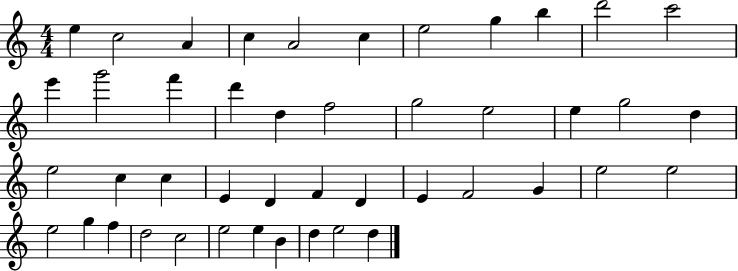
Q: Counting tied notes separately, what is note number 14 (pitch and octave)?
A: F6